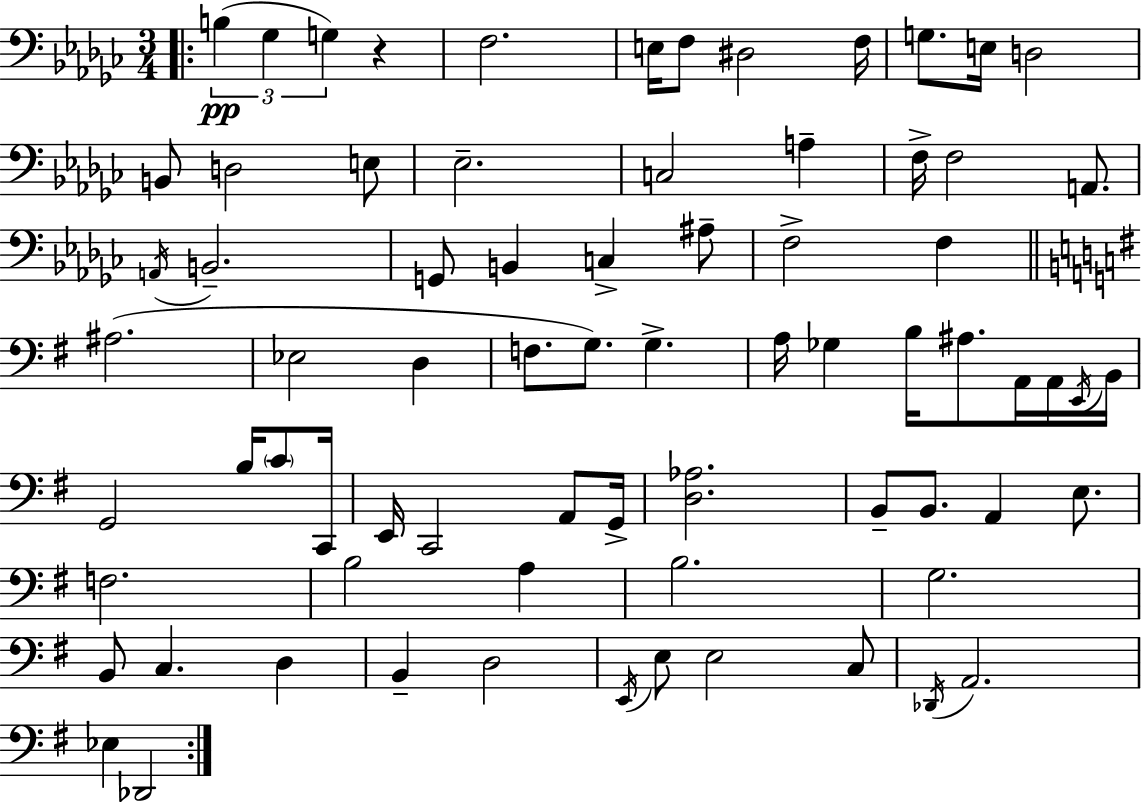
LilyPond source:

{
  \clef bass
  \numericTimeSignature
  \time 3/4
  \key ees \minor
  \repeat volta 2 { \bar ".|:" \tuplet 3/2 { b4(\pp ges4 g4) } r4 | f2. | e16 f8 dis2 f16 | g8. e16 d2 | \break b,8 d2 e8 | ees2.-- | c2 a4-- | f16-> f2 a,8. | \break \acciaccatura { a,16 } b,2.-- | g,8 b,4 c4-> ais8-- | f2-> f4 | \bar "||" \break \key g \major ais2.( | ees2 d4 | f8. g8.) g4.-> | a16 ges4 b16 ais8. a,16 a,16 \acciaccatura { e,16 } b,16 | \break g,2 b16 \parenthesize c'8 c,16 | e,16 c,2 a,8 g,16-> | <d aes>2. | b,8-- b,8. a,4 e8. | \break f2. | b2 a4 | b2. | g2. | \break b,8 c4. d4 | b,4-- d2 | \acciaccatura { e,16 } e8 e2 c8 | \acciaccatura { des,16 } a,2. | \break ees4 des,2 | }
}